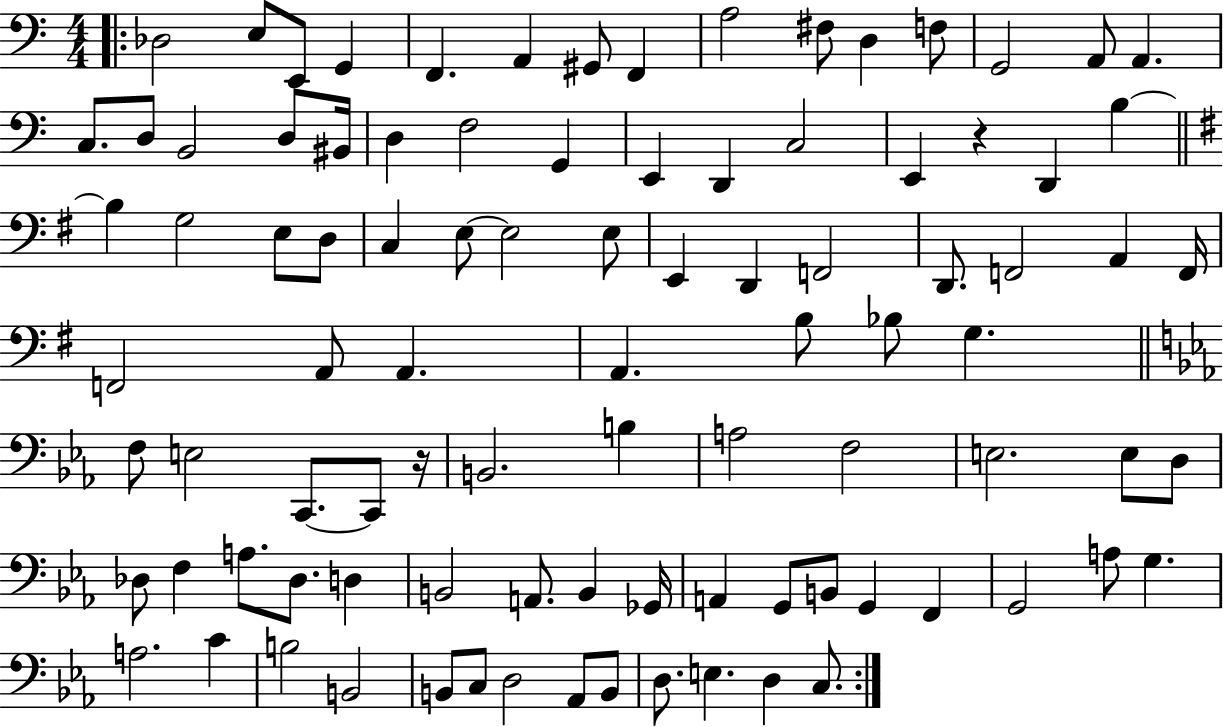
Db3/h E3/e E2/e G2/q F2/q. A2/q G#2/e F2/q A3/h F#3/e D3/q F3/e G2/h A2/e A2/q. C3/e. D3/e B2/h D3/e B#2/s D3/q F3/h G2/q E2/q D2/q C3/h E2/q R/q D2/q B3/q B3/q G3/h E3/e D3/e C3/q E3/e E3/h E3/e E2/q D2/q F2/h D2/e. F2/h A2/q F2/s F2/h A2/e A2/q. A2/q. B3/e Bb3/e G3/q. F3/e E3/h C2/e. C2/e R/s B2/h. B3/q A3/h F3/h E3/h. E3/e D3/e Db3/e F3/q A3/e. Db3/e. D3/q B2/h A2/e. B2/q Gb2/s A2/q G2/e B2/e G2/q F2/q G2/h A3/e G3/q. A3/h. C4/q B3/h B2/h B2/e C3/e D3/h Ab2/e B2/e D3/e. E3/q. D3/q C3/e.